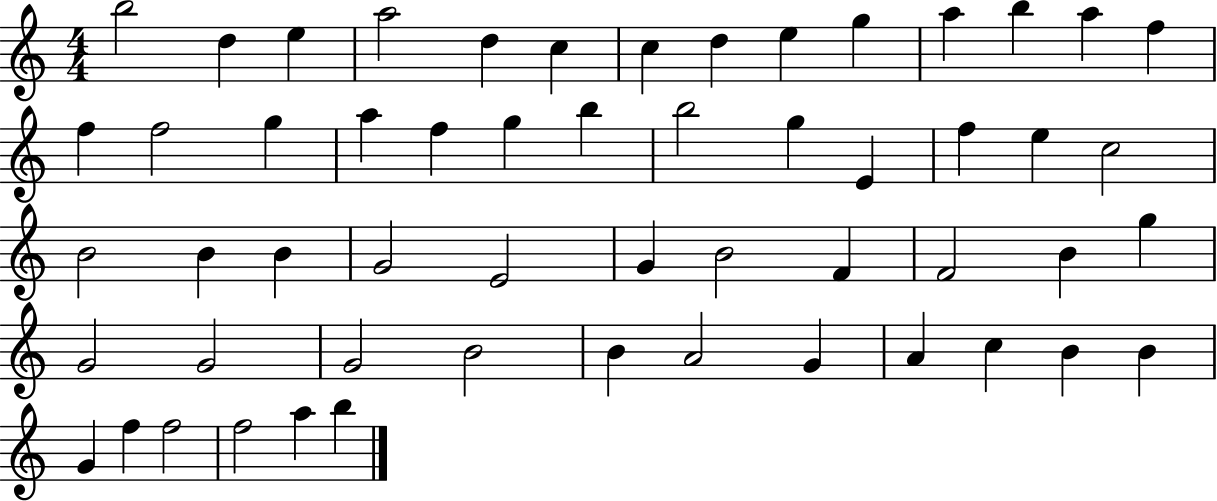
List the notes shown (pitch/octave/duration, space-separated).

B5/h D5/q E5/q A5/h D5/q C5/q C5/q D5/q E5/q G5/q A5/q B5/q A5/q F5/q F5/q F5/h G5/q A5/q F5/q G5/q B5/q B5/h G5/q E4/q F5/q E5/q C5/h B4/h B4/q B4/q G4/h E4/h G4/q B4/h F4/q F4/h B4/q G5/q G4/h G4/h G4/h B4/h B4/q A4/h G4/q A4/q C5/q B4/q B4/q G4/q F5/q F5/h F5/h A5/q B5/q